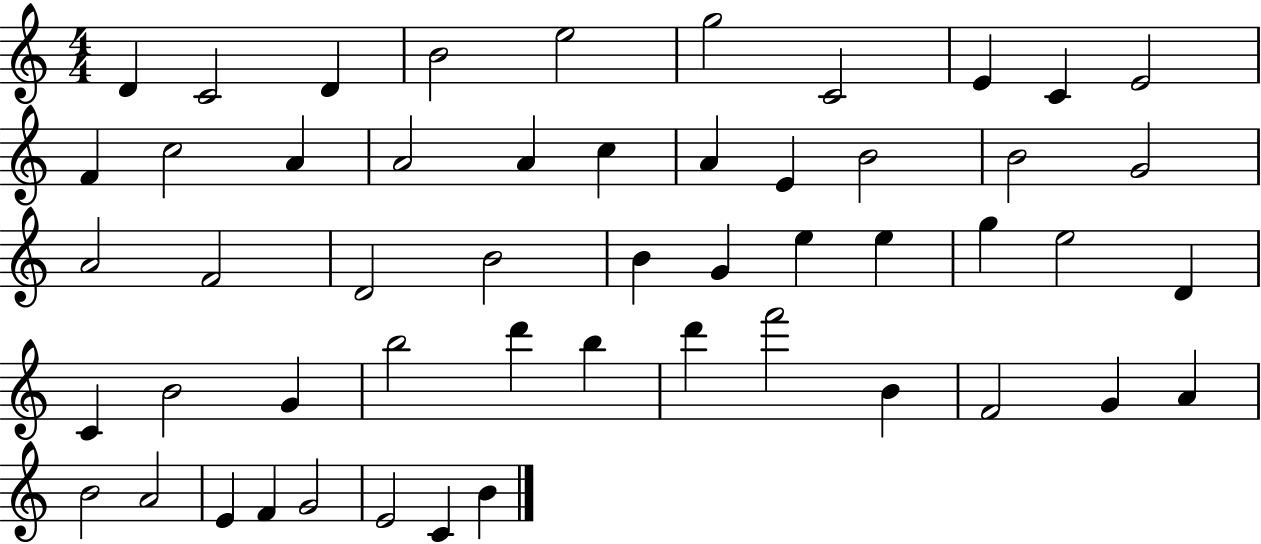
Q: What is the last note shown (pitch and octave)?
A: B4